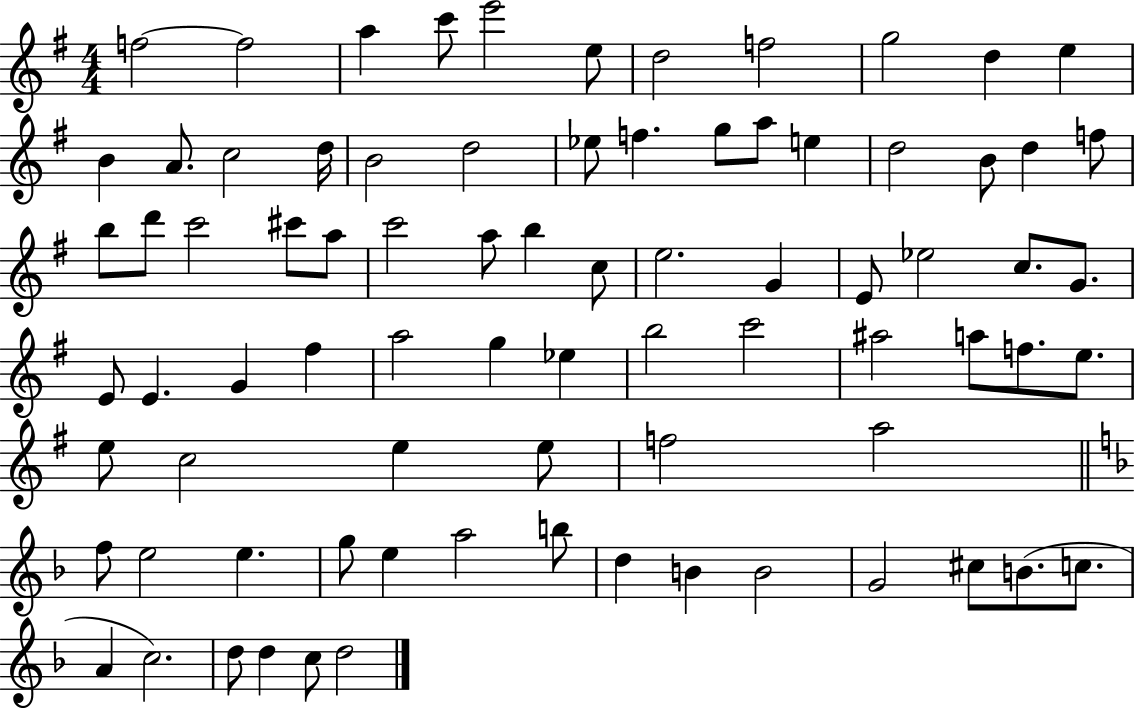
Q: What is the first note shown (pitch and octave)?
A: F5